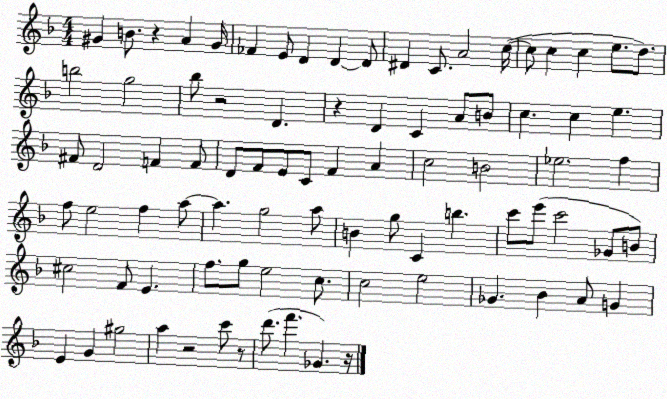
X:1
T:
M:4/4
L:1/8
K:F
^G2 =B3/2 z2 A2 ^G/2 | _F2 E D2 D2- D | ^D2 C3/2 A4 (c/2- | c c2 c2 e3/2 d3/2) |
=b4 g4 | b z4 D3 | z2 D2 C2 A =B | c3 c2 e3 |
^F D4 =F2 =F | D F E C F2 A2 | c4 =B4 | _e6 f2 |
f e4 f2 a- | a3 g4 a | =B2 g C2 =b3 | c' (e' c'4 _G =B) |
^c4 F E3 | f3/2 g e4 c3/2 | c4 e4 | _G3 B2 A =G2 |
E2 G2 ^g4 | a2 z4 c' z | (d'3/2 f'3 _G3) z/2 |]